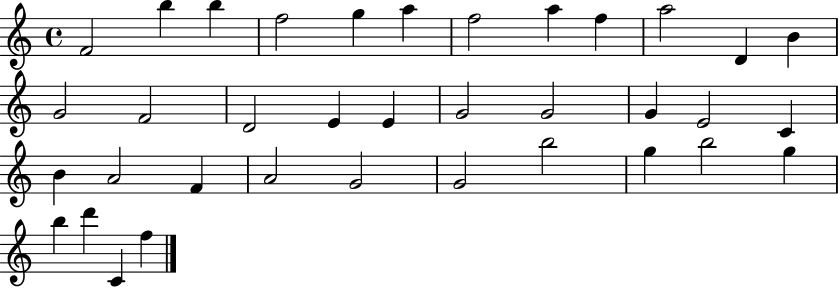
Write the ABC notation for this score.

X:1
T:
M:C
L:1/8
K:C
F4 b2 b2 | f4 g2 a2 | f4 a2 f2 | a4 D2 B2 |
G4 F4 | D4 E2 E2 | G4 G4 | G2 E4 C2 |
B2 A4 F2 | A4 G4 | G4 b4 | g2 b4 g2 |
b2 d'2 C2 f2 |]